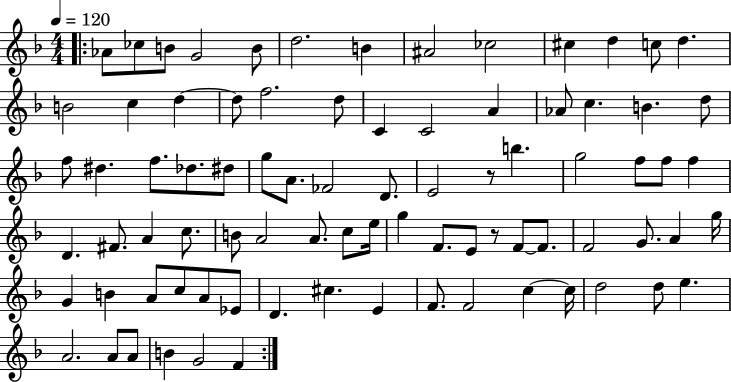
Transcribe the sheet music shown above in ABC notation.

X:1
T:
M:4/4
L:1/8
Q:1/4=120
K:F
|: _A _c =B G4 =B | d6 =B2 | ^A4 _c4 | ^c2 d2 =c d3 |
=B4 c2 d2- | d f6 d | C2 C4 A2 | _A c3 =B3 d |
f ^d3 f3/2 _d3/2 ^d | g A3/2 _F4 D3/2 | E4 z =b3 | g4 f f f2 |
D3 ^F3/2 A2 c3/2 | =B A4 A3/2 c e/2 | g2 F3/2 E z F- F3/2 | F4 G3/2 A2 g/2 |
G2 =B2 A c A _E | D3 ^c3 E2 | F3/2 F4 c2- c/2 | d4 d e3 |
A6 A A | =B2 G4 F2 :|